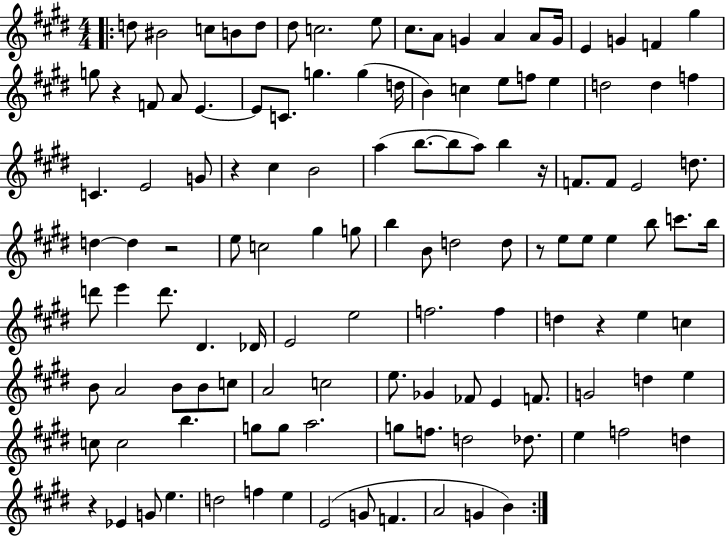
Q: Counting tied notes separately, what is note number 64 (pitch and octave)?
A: C6